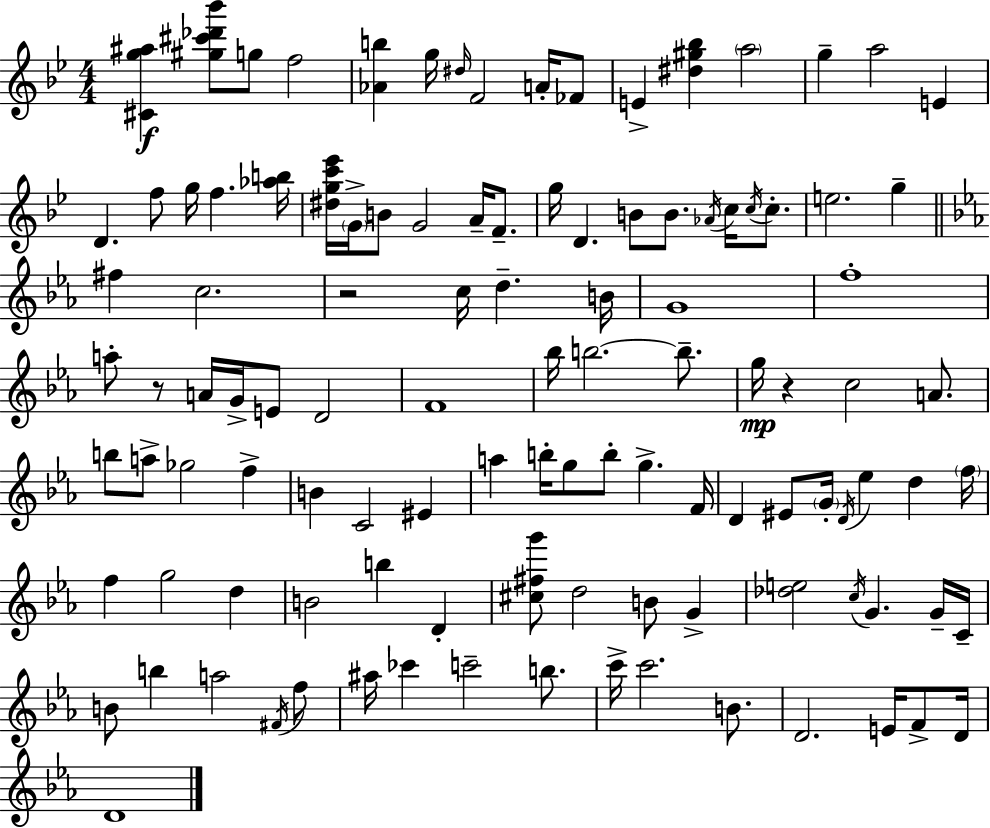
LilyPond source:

{
  \clef treble
  \numericTimeSignature
  \time 4/4
  \key g \minor
  <cis' g'' ais''>4\f <gis'' cis''' des''' bes'''>8 g''8 f''2 | <aes' b''>4 g''16 \grace { dis''16 } f'2 a'16-. fes'8 | e'4-> <dis'' gis'' bes''>4 \parenthesize a''2 | g''4-- a''2 e'4 | \break d'4. f''8 g''16 f''4. <aes'' b''>16 | <dis'' g'' c''' ees'''>16 \parenthesize g'16-> b'8 g'2 a'16-- f'8.-- | g''16 d'4. b'8 b'8. \acciaccatura { aes'16 } c''16 \acciaccatura { c''16 } c''8.-. | e''2. g''4-- | \break \bar "||" \break \key ees \major fis''4 c''2. | r2 c''16 d''4.-- b'16 | g'1 | f''1-. | \break a''8-. r8 a'16 g'16-> e'8 d'2 | f'1 | bes''16 b''2.~ b''8.-- | g''16\mp r4 c''2 a'8. | \break b''8 a''8-> ges''2 f''4-> | b'4 c'2 eis'4 | a''4 b''16-. g''8 b''8-. g''4.-> f'16 | d'4 eis'8 \parenthesize g'16-. \acciaccatura { d'16 } ees''4 d''4 \parenthesize f''16 | \break f''4 g''2 d''4 | b'2 b''4 d'4-. | <cis'' fis'' g'''>8 d''2 b'8 g'4-> | <des'' e''>2 \acciaccatura { c''16 } g'4. g'16-- c'16-- | \break b'8 b''4 a''2 \acciaccatura { fis'16 } f''8 | ais''16 ces'''4 c'''2-- b''8. | c'''16-> c'''2. b'8. | d'2. e'16 f'8-> d'16 | \break d'1 | \bar "|."
}